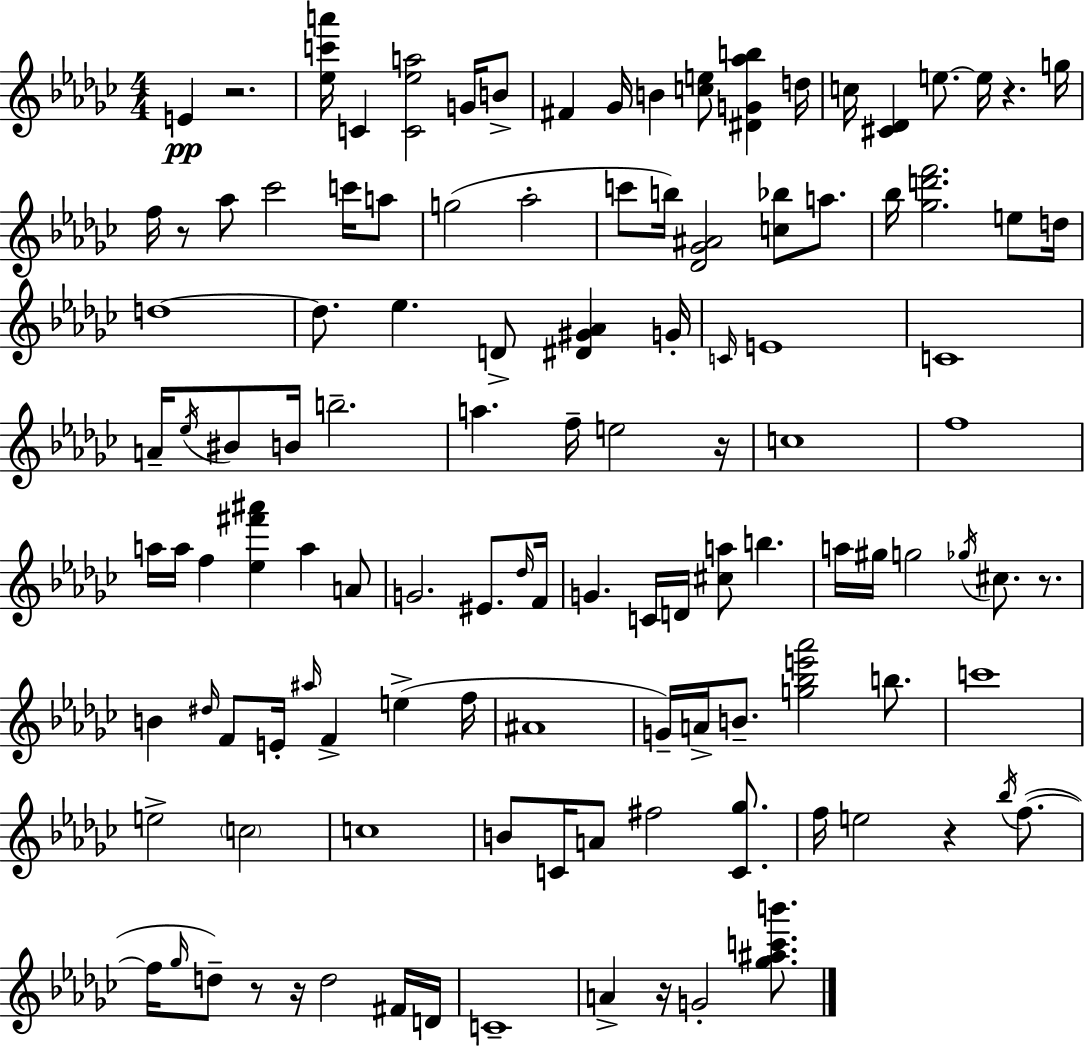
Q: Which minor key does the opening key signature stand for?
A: Eb minor